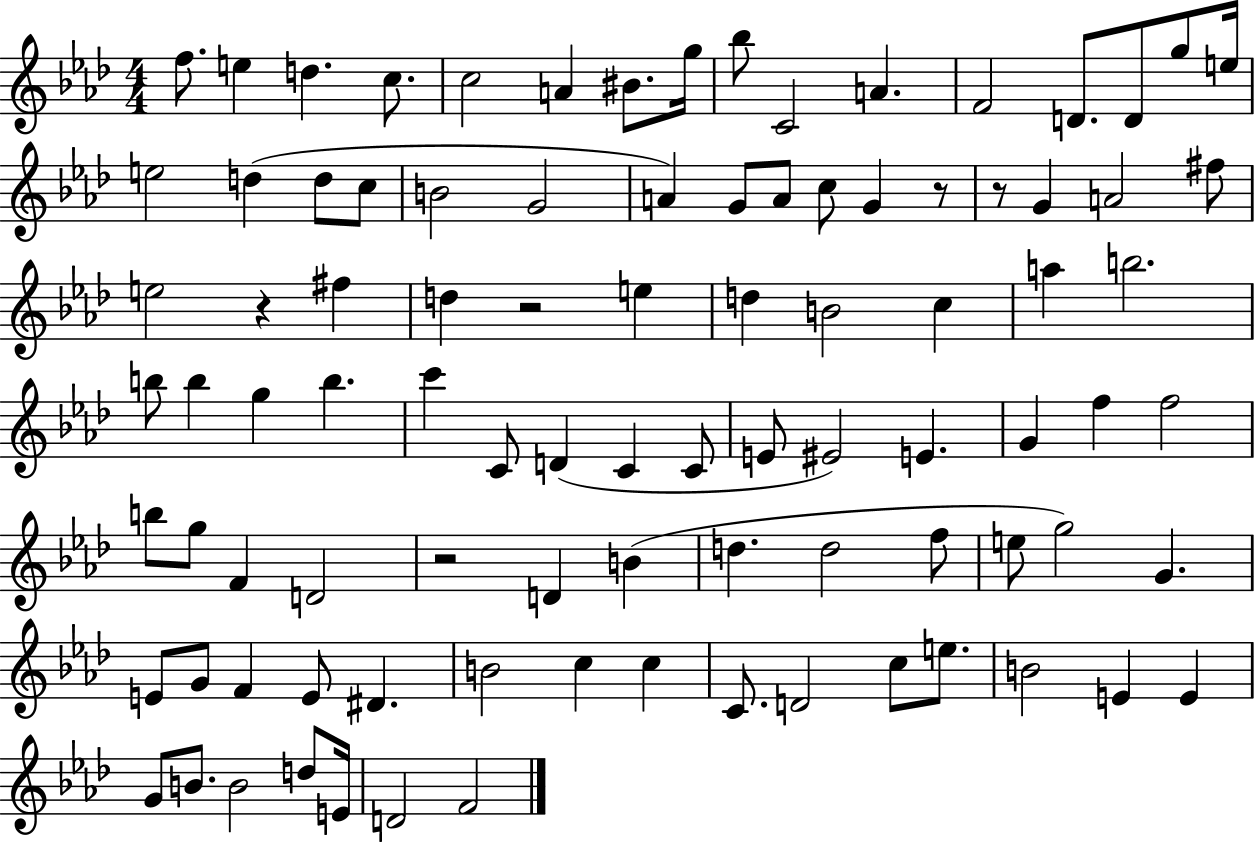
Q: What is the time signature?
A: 4/4